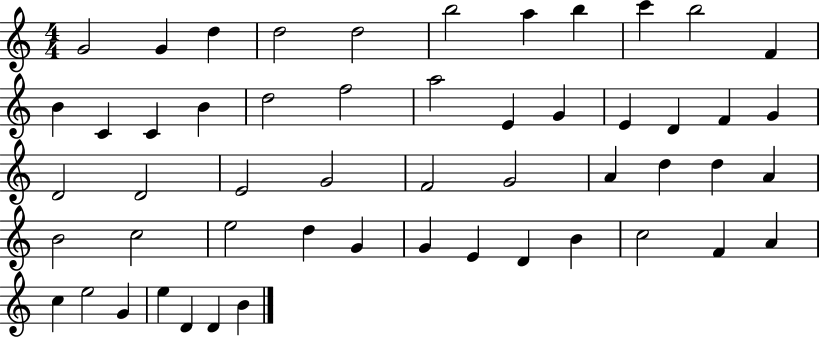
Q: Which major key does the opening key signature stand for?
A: C major